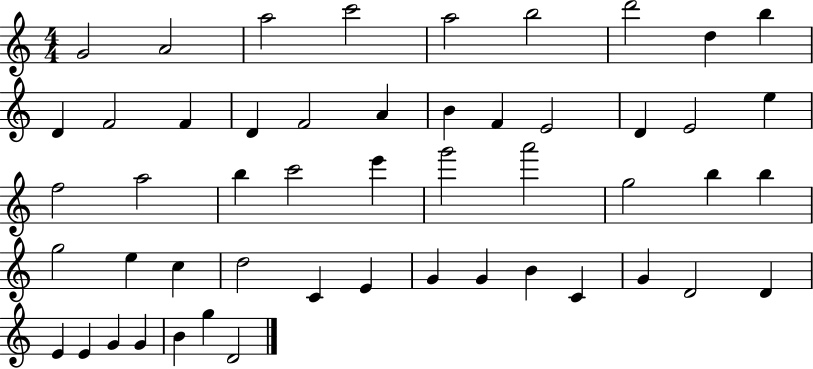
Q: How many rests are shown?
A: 0